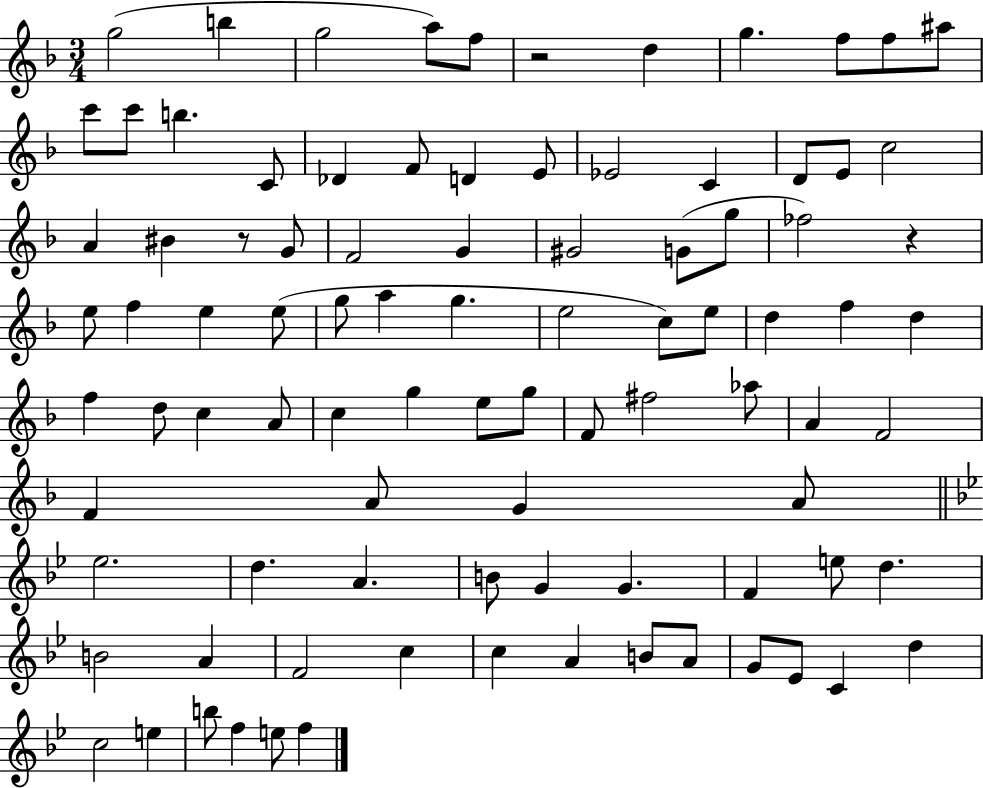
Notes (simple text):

G5/h B5/q G5/h A5/e F5/e R/h D5/q G5/q. F5/e F5/e A#5/e C6/e C6/e B5/q. C4/e Db4/q F4/e D4/q E4/e Eb4/h C4/q D4/e E4/e C5/h A4/q B#4/q R/e G4/e F4/h G4/q G#4/h G4/e G5/e Fb5/h R/q E5/e F5/q E5/q E5/e G5/e A5/q G5/q. E5/h C5/e E5/e D5/q F5/q D5/q F5/q D5/e C5/q A4/e C5/q G5/q E5/e G5/e F4/e F#5/h Ab5/e A4/q F4/h F4/q A4/e G4/q A4/e Eb5/h. D5/q. A4/q. B4/e G4/q G4/q. F4/q E5/e D5/q. B4/h A4/q F4/h C5/q C5/q A4/q B4/e A4/e G4/e Eb4/e C4/q D5/q C5/h E5/q B5/e F5/q E5/e F5/q